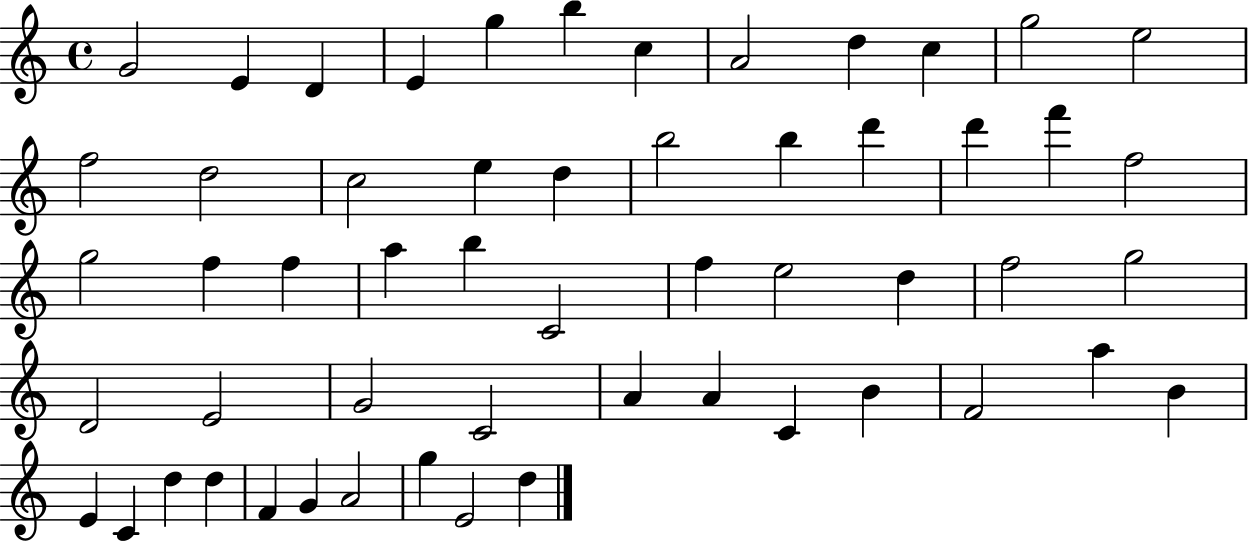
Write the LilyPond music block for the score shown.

{
  \clef treble
  \time 4/4
  \defaultTimeSignature
  \key c \major
  g'2 e'4 d'4 | e'4 g''4 b''4 c''4 | a'2 d''4 c''4 | g''2 e''2 | \break f''2 d''2 | c''2 e''4 d''4 | b''2 b''4 d'''4 | d'''4 f'''4 f''2 | \break g''2 f''4 f''4 | a''4 b''4 c'2 | f''4 e''2 d''4 | f''2 g''2 | \break d'2 e'2 | g'2 c'2 | a'4 a'4 c'4 b'4 | f'2 a''4 b'4 | \break e'4 c'4 d''4 d''4 | f'4 g'4 a'2 | g''4 e'2 d''4 | \bar "|."
}